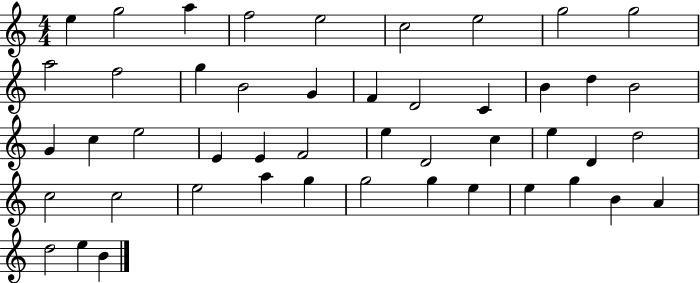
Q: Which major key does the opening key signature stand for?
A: C major